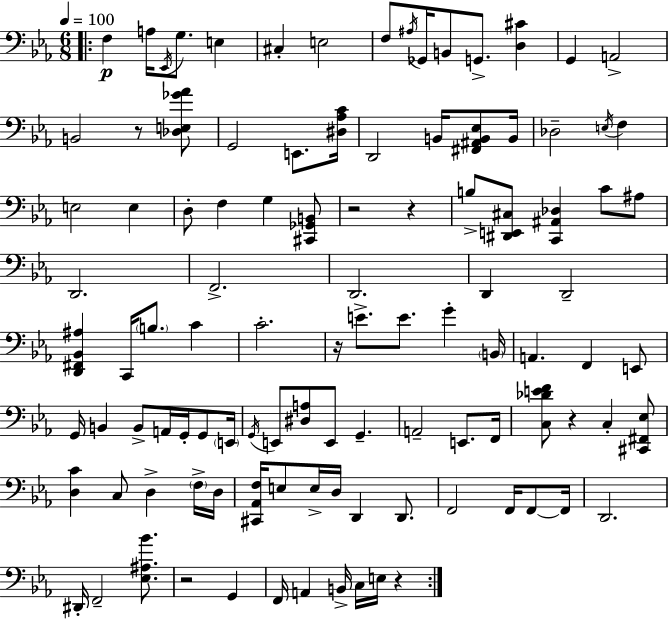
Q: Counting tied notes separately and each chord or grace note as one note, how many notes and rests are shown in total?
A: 105